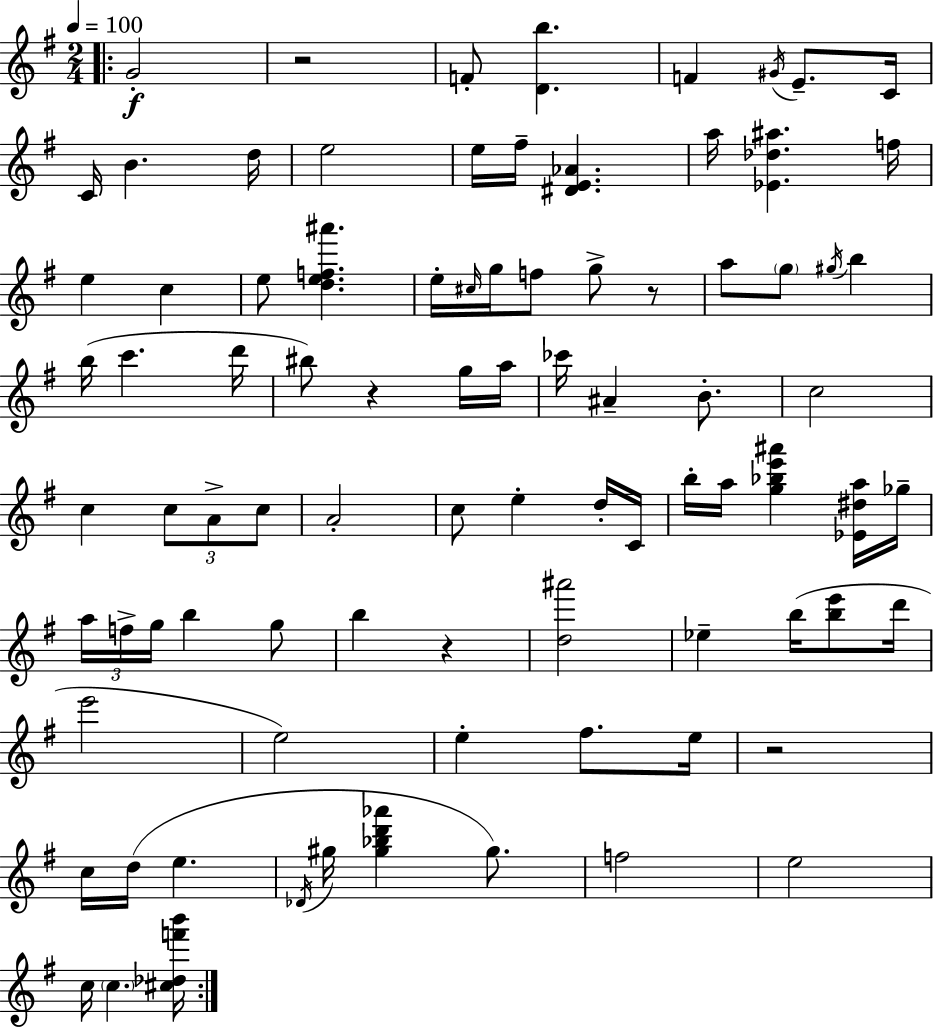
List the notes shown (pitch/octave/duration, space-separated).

G4/h R/h F4/e [D4,B5]/q. F4/q {G#4/s} E4/e. C4/s C4/s B4/q. D5/s E5/h E5/s F#5/s [D#4,E4,Ab4]/q. A5/s [Eb4,Db5,A#5]/q. F5/s E5/q C5/q E5/e [D5,E5,F5,A#6]/q. E5/s {C#5/s} G5/s F5/e G5/e R/e A5/e G5/e {G#5/s} B5/q B5/s C6/q. D6/s B#5/e R/q G5/s A5/s Cb6/s A#4/q B4/e. C5/h C5/q 3(C5/e A4/e C5/e) A4/h C5/e E5/q D5/s C4/s B5/s A5/s [G5,Bb5,E6,A#6]/q [Eb4,D#5,A5]/s Gb5/s 3(A5/s F5/s G5/s) B5/q G5/e B5/q R/q [D5,A#6]/h Eb5/q B5/s [B5,E6]/e D6/s E6/h E5/h E5/q F#5/e. E5/s R/h C5/s D5/s E5/q. {Db4/s} G#5/s [G#5,Bb5,D6,Ab6]/q G#5/e. F5/h E5/h C5/s C5/q. [C#5,Db5,F6,B6]/s